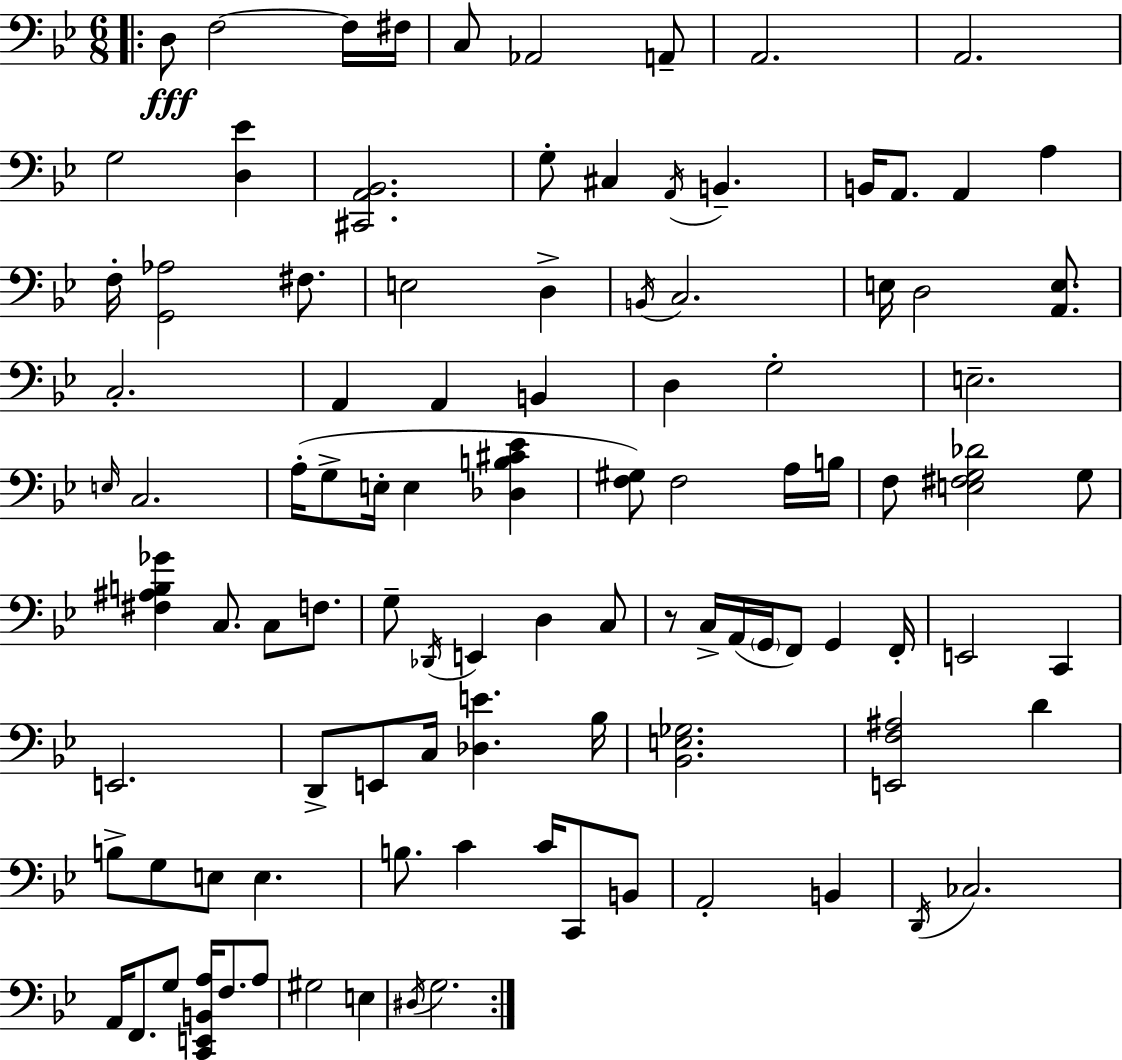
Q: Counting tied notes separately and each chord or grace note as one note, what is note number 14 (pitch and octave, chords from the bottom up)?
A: C#3